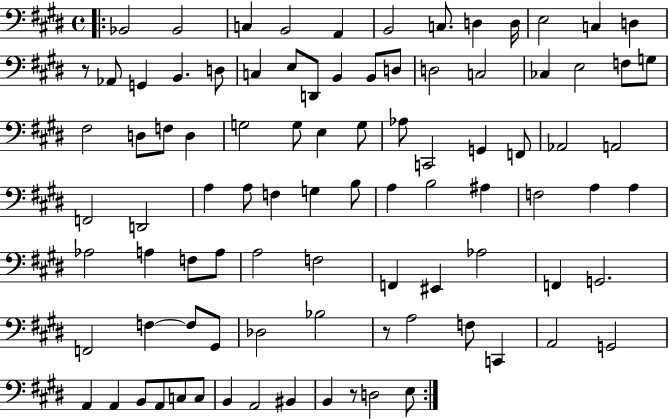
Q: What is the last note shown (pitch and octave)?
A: E3